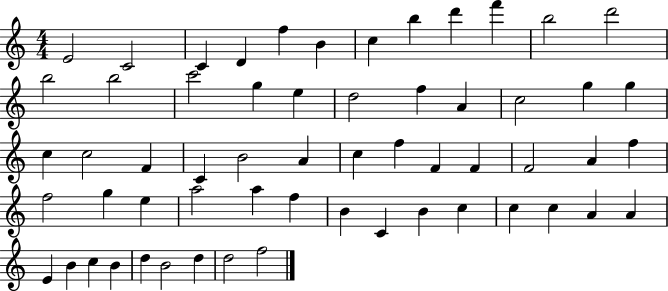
E4/h C4/h C4/q D4/q F5/q B4/q C5/q B5/q D6/q F6/q B5/h D6/h B5/h B5/h C6/h G5/q E5/q D5/h F5/q A4/q C5/h G5/q G5/q C5/q C5/h F4/q C4/q B4/h A4/q C5/q F5/q F4/q F4/q F4/h A4/q F5/q F5/h G5/q E5/q A5/h A5/q F5/q B4/q C4/q B4/q C5/q C5/q C5/q A4/q A4/q E4/q B4/q C5/q B4/q D5/q B4/h D5/q D5/h F5/h